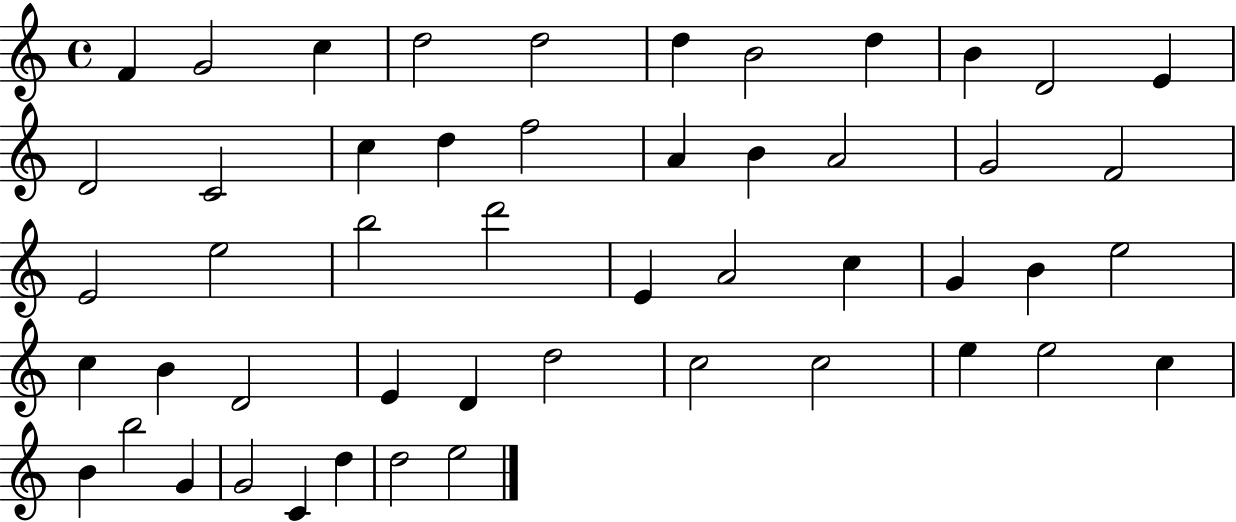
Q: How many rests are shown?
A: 0